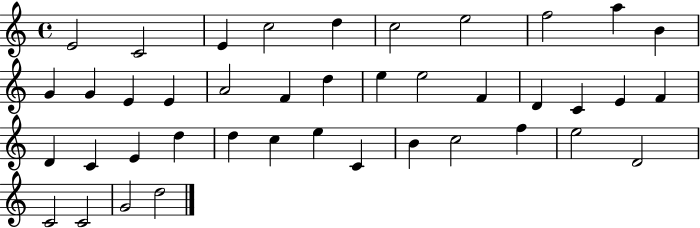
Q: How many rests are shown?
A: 0